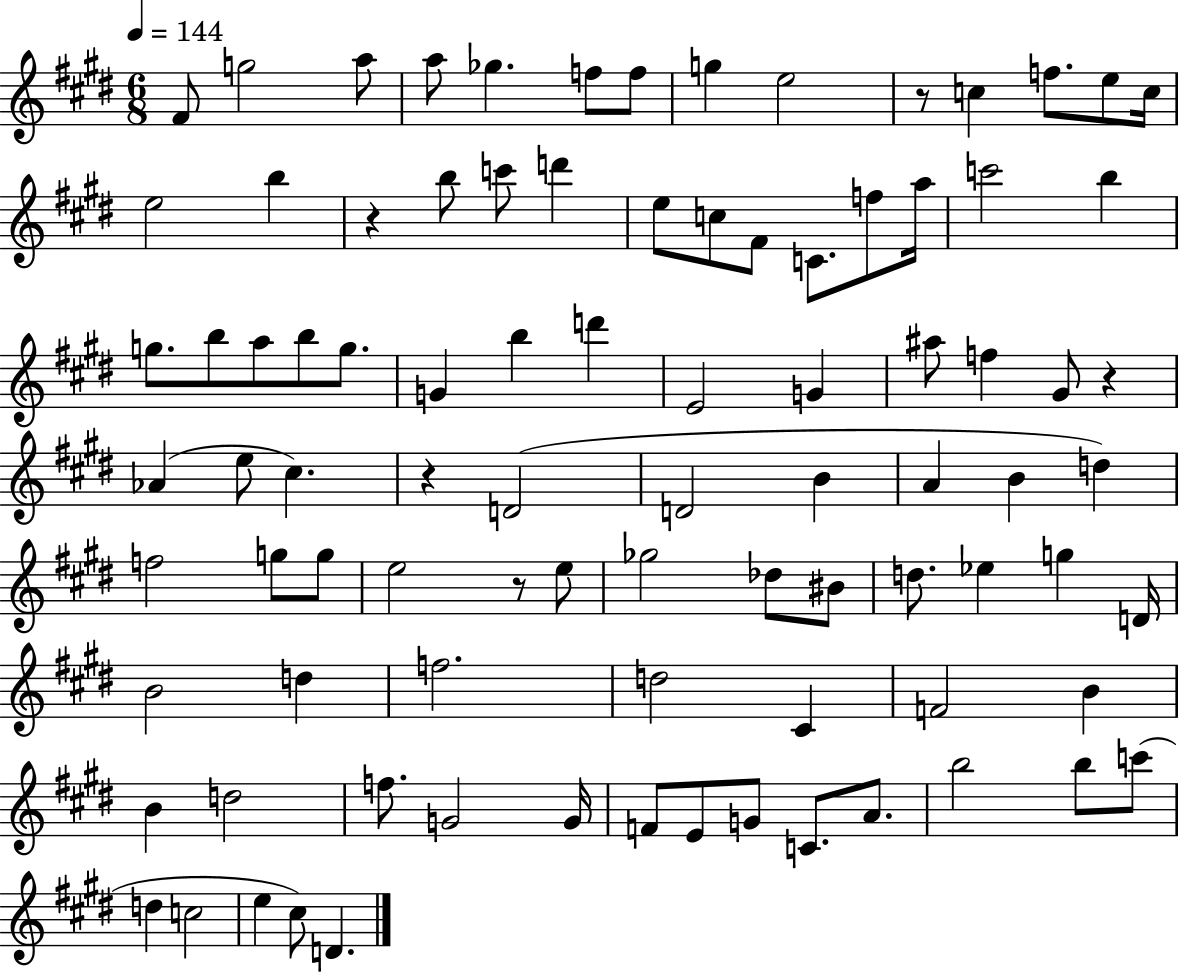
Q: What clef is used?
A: treble